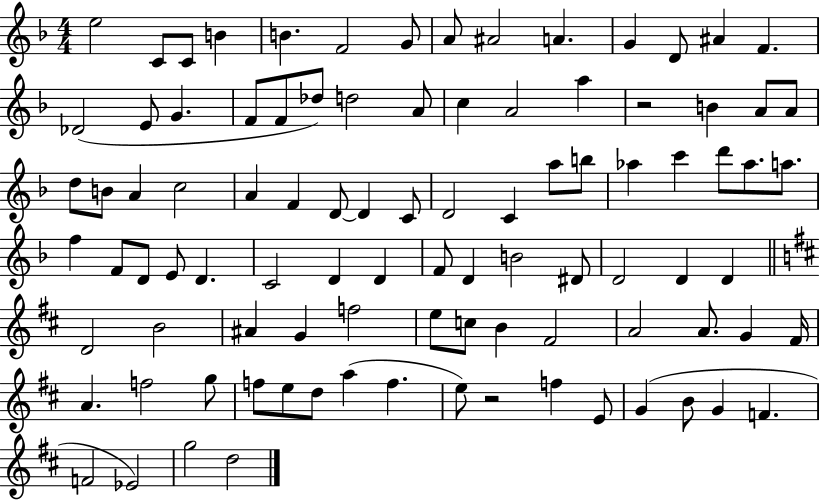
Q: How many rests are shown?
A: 2